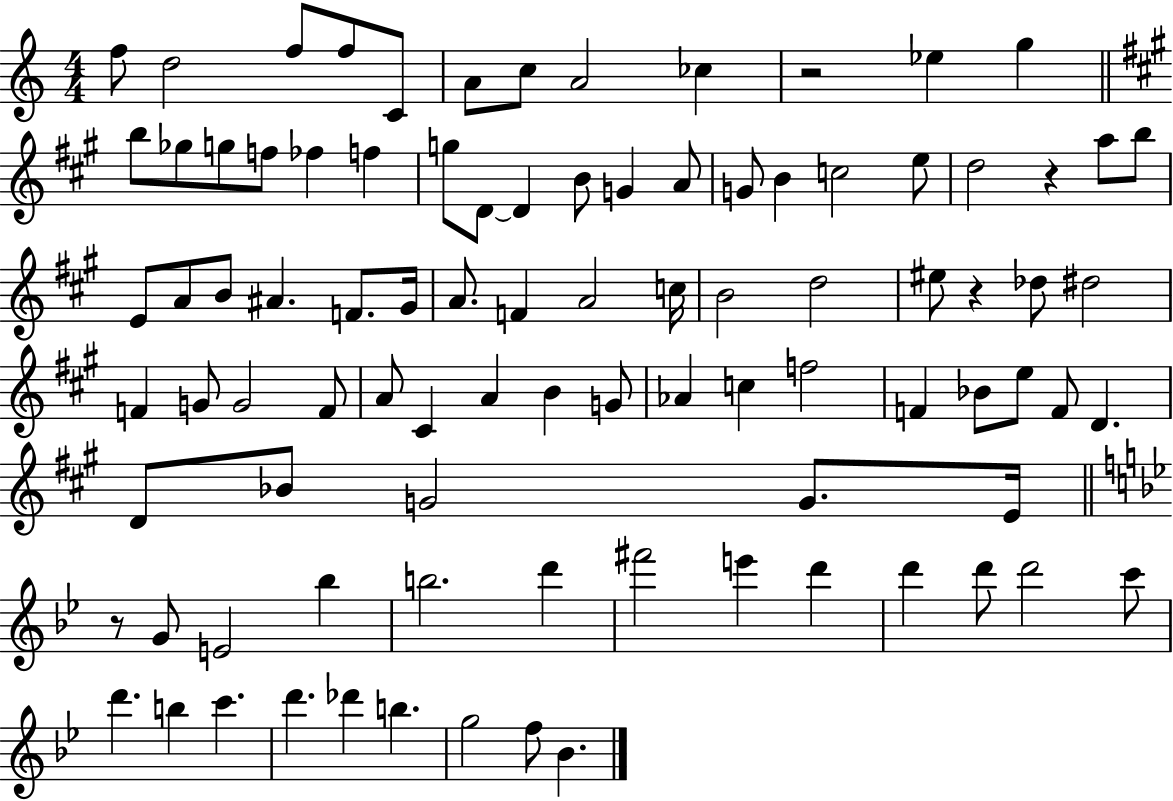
F5/e D5/h F5/e F5/e C4/e A4/e C5/e A4/h Cb5/q R/h Eb5/q G5/q B5/e Gb5/e G5/e F5/e Fb5/q F5/q G5/e D4/e D4/q B4/e G4/q A4/e G4/e B4/q C5/h E5/e D5/h R/q A5/e B5/e E4/e A4/e B4/e A#4/q. F4/e. G#4/s A4/e. F4/q A4/h C5/s B4/h D5/h E#5/e R/q Db5/e D#5/h F4/q G4/e G4/h F4/e A4/e C#4/q A4/q B4/q G4/e Ab4/q C5/q F5/h F4/q Bb4/e E5/e F4/e D4/q. D4/e Bb4/e G4/h G4/e. E4/s R/e G4/e E4/h Bb5/q B5/h. D6/q F#6/h E6/q D6/q D6/q D6/e D6/h C6/e D6/q. B5/q C6/q. D6/q. Db6/q B5/q. G5/h F5/e Bb4/q.